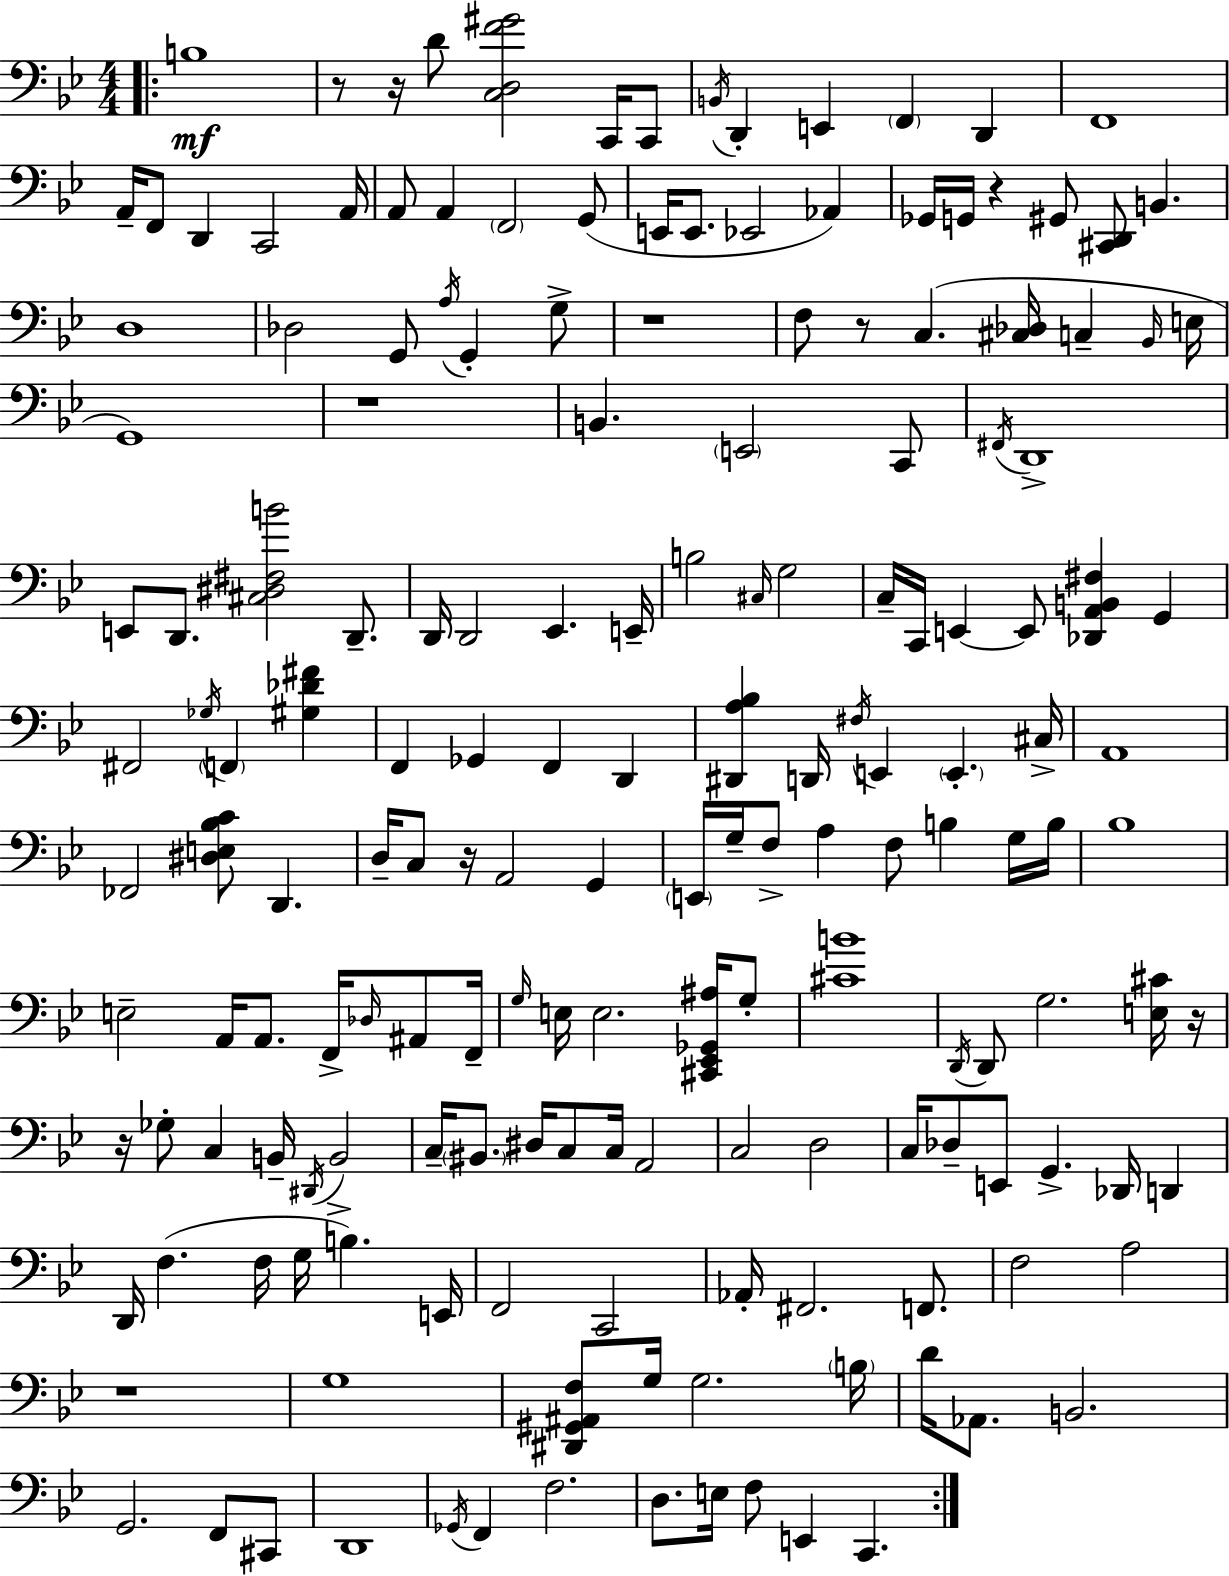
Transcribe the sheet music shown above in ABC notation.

X:1
T:
M:4/4
L:1/8
K:Gm clef=bass
|: !mf!=B,8 | z z/2 D [C,D,F^G]4 C,,/2 C,, | {/=B,,/2} .D,,2 =E,,2 F,,2 D,,2 | F,,8 |
!tenuto!A,,/2 F,, D,,2 C,,4 A,,/2 | A,, A,,2 F,,4 (G,, | =E,,/2 =E,,3/2 _E,,4 _A,,2) | _G,,/2 =G,,/2 z2 ^G,, [^C,,D,,] =B,,3 |
D,8 | _D,4 G,, {/A,/2} .G,,2 !accent!G, | z8 | F, z (C,3 [^C,_D,]/2 !tenuto!=C,2 {B,,/2} =E,/2 |
G,,8) | z8 | =B,,3 =E,,4 C,, | {/^F,,/2} !accent!D,,8 |
=E,, D,,3/2 [^C,^D,^F,=B]4 !tenuto!=D,,3/2 | D,,/2 D,,4 E,,3 !tenuto!=E,,/2 | =B,4 {^C,/2} G,4 | !tenuto!C,/2 C,,/2 =E,,2- =E,, [_D,,A,,=B,,^F,]2 G,,2 |
^F,,4 {/_G,/2} =F,,2 [^G,_D^F]2 | F,,2 _G,,2 F,,2 D,,2 | [^D,,A,B,]2 =D,,/2 {/^F,/2} =E,,2 .=E,,3 !accent!^C,/2 | A,,8 |
_F,,4 [^D,=E,B,C] =D,,3 | !tenuto!D,/2 C, z/2 A,,4 G,,2 | =E,,/2 !tenuto!G,/2 !accent!F, A,2 F, =B,2 G,/2 =B,/2 | B,8 |
!tenuto!=E,4 A,,/2 A,,3/2 !accent!F,,/2 {_D,/2} ^A,, !tenuto!F,,/2 | {G,/2} =E,/2 =E,6 [^C,,_E,,_G,,^A,]/2 .=G, | [^C=B]8 | {/D,,/2} D,, G,6 [=E,^C]/2 z/2 |
z/2 ._G, C,2 !tenuto!=B,,/2 {/^D,,/2} !accent!=B,,4 | !tenuto!C,/2 ^B,,3/2 ^D,/2 C, C,/2 A,,4 | C,4 D,4 | C,/2 !tenuto!_D, =E,, !accent!G,,3 _D,,/2 =D,,2 |
D,,/2 (F,3 F,/2 G,/2 =B,3) =E,,/2 | F,,4 C,,4 | ._A,,/2 ^F,,6 =F,,3/2 | F,4 A,4 |
z8 | G,8 | [^D,,^G,,^A,,F,] =G,/2 =G,6 =B,/2 | D/2 _A,,3/2 =B,,6 |
G,,6 F,, ^C,, | D,,8 | {/_G,,/2} F,,2 F,6 | D,3/2 =E,/2 F, =E,,2 C,,3 :|